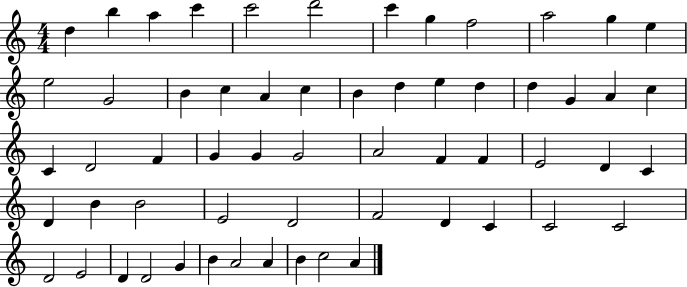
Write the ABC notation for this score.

X:1
T:
M:4/4
L:1/8
K:C
d2 b2 a2 c'2 | c'4 d'4 | c'2 g2 f4 | a4 g2 e2 |
e4 G4 | B2 c2 A2 c2 | B2 d2 e2 d2 | d2 G2 A2 c2 |
C2 D4 F2 | G2 G2 G4 | A4 F2 F2 | E4 D2 C2 |
D2 B2 B4 | E4 D4 | F4 D2 C2 | C4 C4 |
D4 E4 | D2 D4 G2 | B2 A4 A2 | B2 c4 A2 |]